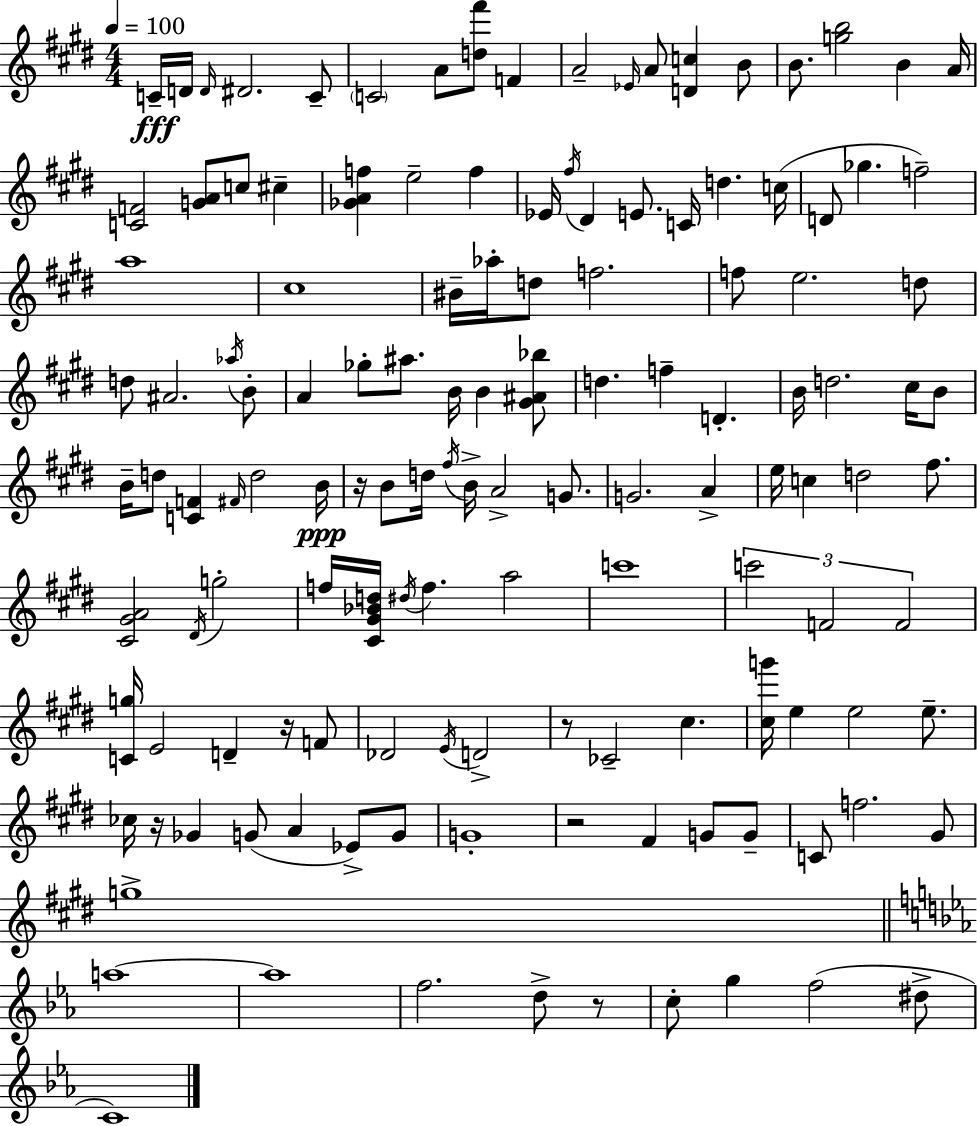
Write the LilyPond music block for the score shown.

{
  \clef treble
  \numericTimeSignature
  \time 4/4
  \key e \major
  \tempo 4 = 100
  c'16--\fff d'16 \grace { d'16 } dis'2. c'8-- | \parenthesize c'2 a'8 <d'' fis'''>8 f'4 | a'2-- \grace { ees'16 } a'8 <d' c''>4 b'8 | b'8. <g'' b''>2 b'4 a'16 | \break <c' f'>2 <g' a'>8 c''8 cis''4-- | <ges' a' f''>4 e''2-- f''4 | ees'16 \acciaccatura { fis''16 } dis'4 e'8. c'16 d''4. c''16( | d'8 ges''4. f''2--) | \break a''1 | cis''1 | bis'16-- aes''16-. d''8 f''2. | f''8 e''2. d''8 | \break d''8 ais'2. \acciaccatura { aes''16 } b'8-. | a'4 ges''8-. ais''8. b'16 b'4 <gis' ais' bes''>8 | d''4. f''4-- d'4.-. | b'16 d''2. cis''16 b'8 | \break b'16-- d''8 <c' f'>4 \grace { fis'16 } d''2 b'16\ppp | r16 b'8 d''16 \acciaccatura { fis''16 } b'16-> a'2-> g'8. | g'2. a'4-> | e''16 c''4 d''2 fis''8. | \break <cis' gis' a'>2 \acciaccatura { dis'16 } g''2-. | f''16 <cis' gis' bes' d''>16 \acciaccatura { dis''16 } f''4. a''2 | c'''1 | \tuplet 3/2 { c'''2 f'2 f'2 } | \break <c' g''>16 e'2 d'4-- r16 f'8 | des'2 \acciaccatura { e'16 } d'2-> | r8 ces'2-- cis''4. | <cis'' g'''>16 e''4 e''2 e''8.-- | \break ces''16 r16 ges'4 g'8( a'4 ees'8->) g'8 | g'1-. | r2 fis'4 g'8 g'8-- | c'8 f''2. gis'8 | \break g''1-> | \bar "||" \break \key ees \major a''1~ | a''1 | f''2. d''8-> r8 | c''8-. g''4 f''2( dis''8-> | \break c'1) | \bar "|."
}